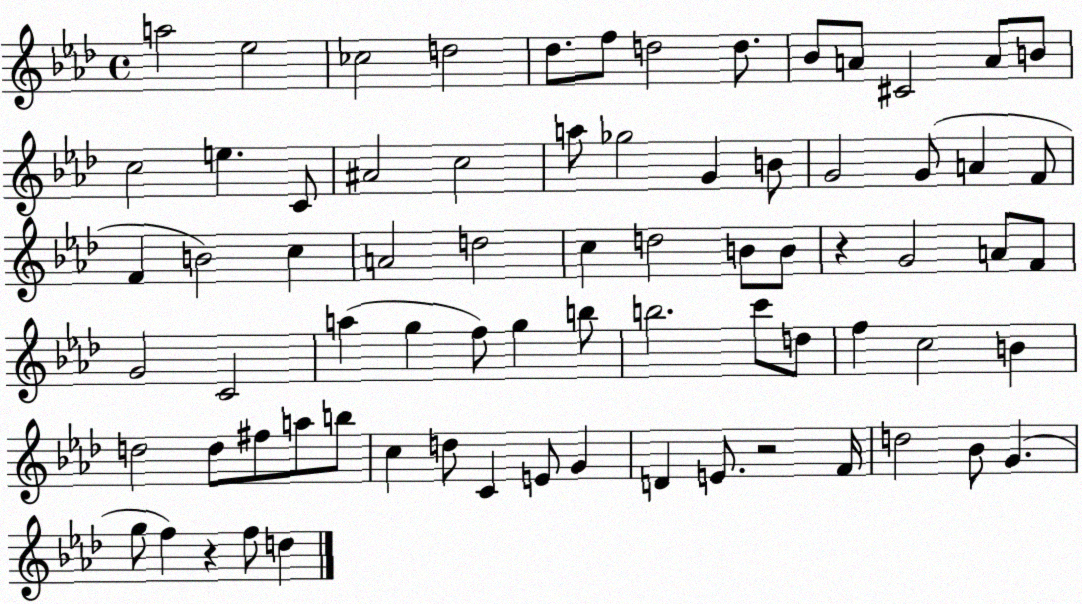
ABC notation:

X:1
T:
M:C
L:1/8
K:Ab
=a4 e4 | _c4 =d4 | d3/2 f =d4 =d3/2 | B =A ^C4 =A =B |
c4 =e3 C | ^A4 c4 | =a _g4 =G2 =B | G4 (G =A2 F |
F2 =B4) c2 | =A4 =d4 | c2 =d4 =B =B | z2 G4 =A F |
G4 C4 | (=a2 g2 f) g2 =b | =b6 c' =d | f2 c4 =B2 |
=d4 =d ^f =a =b | c2 =d C2 =E G2 | =D2 =E3/2 z4 F/2 | =d4 B (G3 |
g f2) z2 f =d2 |]